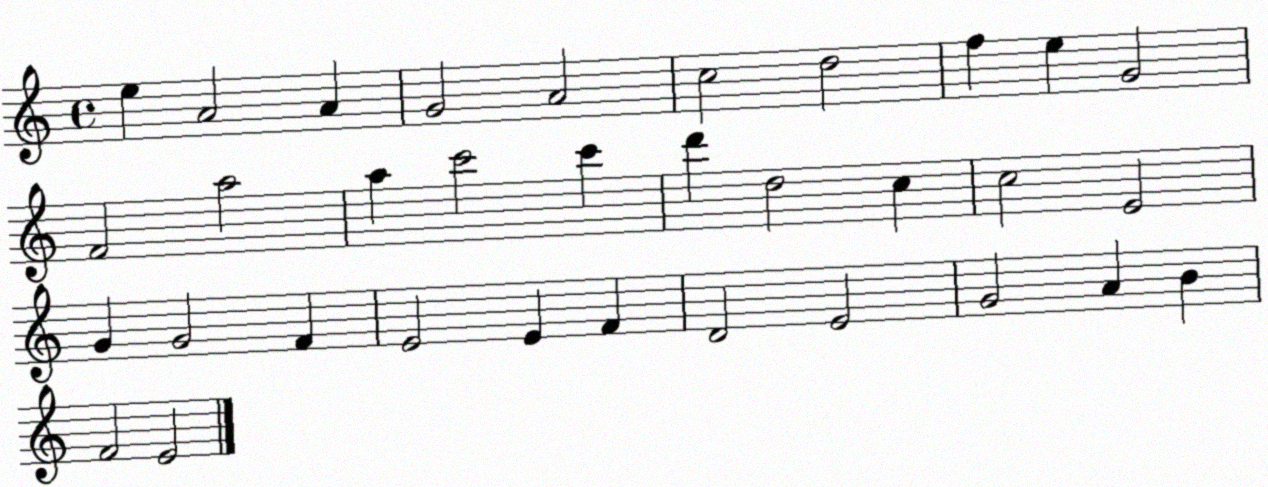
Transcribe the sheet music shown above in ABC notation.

X:1
T:
M:C
L:1/8
K:C
e2 A4 A2 | G4 A4 | c4 d4 | f2 e2 G4 |
F4 a4 | a2 c'4 c'2 | d'2 d4 c2 | c4 E4 |
G2 G4 F2 | E4 E2 F2 | D4 E4 | G4 A2 B2 |
F4 E4 |]